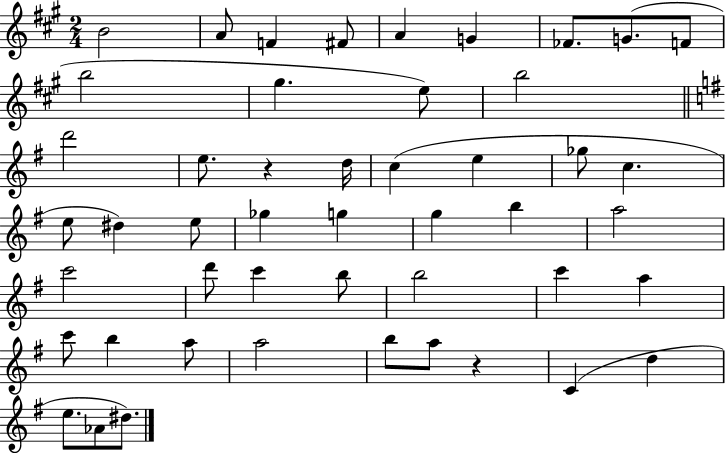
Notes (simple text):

B4/h A4/e F4/q F#4/e A4/q G4/q Fb4/e. G4/e. F4/e B5/h G#5/q. E5/e B5/h D6/h E5/e. R/q D5/s C5/q E5/q Gb5/e C5/q. E5/e D#5/q E5/e Gb5/q G5/q G5/q B5/q A5/h C6/h D6/e C6/q B5/e B5/h C6/q A5/q C6/e B5/q A5/e A5/h B5/e A5/e R/q C4/q D5/q E5/e. Ab4/e D#5/e.